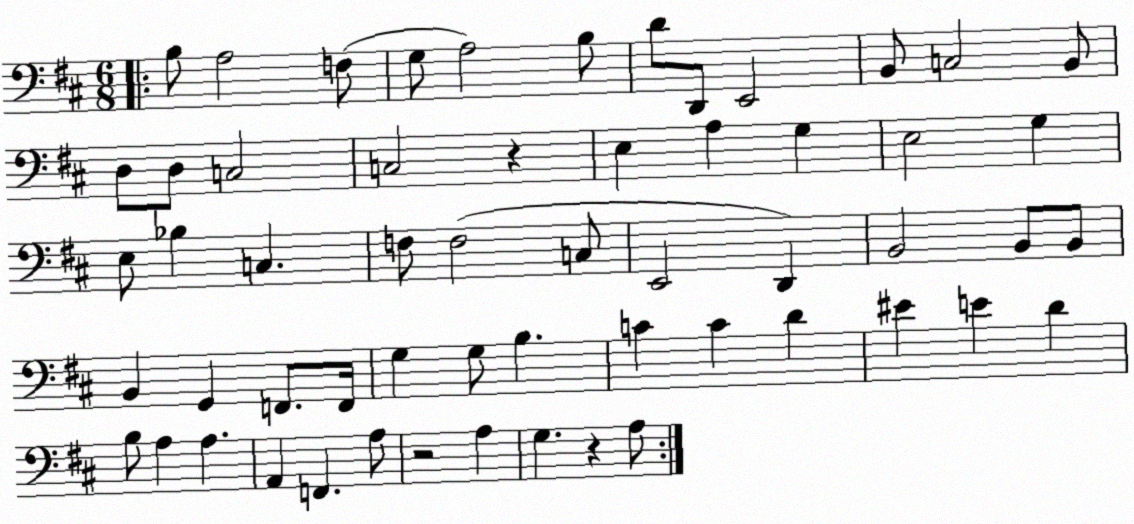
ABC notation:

X:1
T:
M:6/8
L:1/8
K:D clef=bass
|: B, A,4 (=F, | G, A,4) B, | D D,, E,,4 | B,, =C,4 B,, |
D, D, =C,4 | =C,4 z2 | E,2 A,2 G,2 | E,4 G,2 |
E, _B,2 =C,3 | =F, (=F,4 =C, | E,,4 D,,2) | B,,4 B,, B,, |
B,,2 G,,2 =F,,3/2 =F,,/2 | G,2 G, B,3 | =C2 =C2 D2 | ^E2 =E2 D2 |
B, A,2 A,3 | A,,2 =F,,3 A, | z4 A,2 | G,3 z2 A, :|